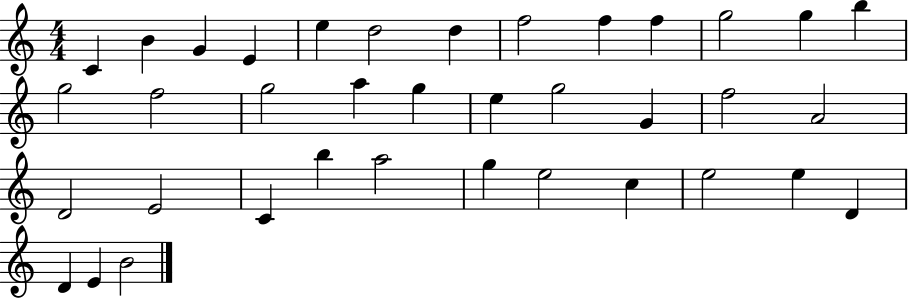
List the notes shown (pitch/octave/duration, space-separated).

C4/q B4/q G4/q E4/q E5/q D5/h D5/q F5/h F5/q F5/q G5/h G5/q B5/q G5/h F5/h G5/h A5/q G5/q E5/q G5/h G4/q F5/h A4/h D4/h E4/h C4/q B5/q A5/h G5/q E5/h C5/q E5/h E5/q D4/q D4/q E4/q B4/h